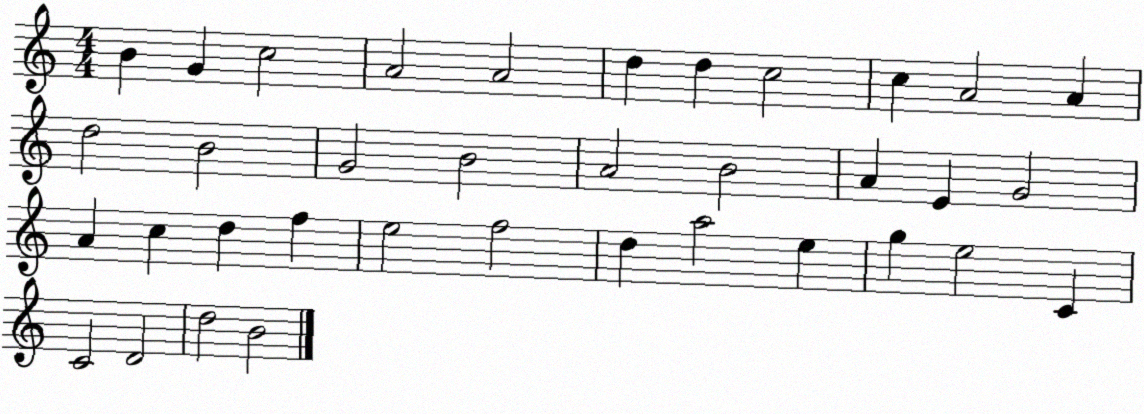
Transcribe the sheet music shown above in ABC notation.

X:1
T:
M:4/4
L:1/8
K:C
B2 G2 c4 | A4 A4 | d2 d2 c4 | c2 A4 A2 |
d4 B4 | G4 B4 | A4 B4 | A2 E2 G4 |
A2 c2 d2 f2 | e4 f4 | d2 a4 e2 | g2 e4 C2 |
C4 D4 | d4 B4 |]